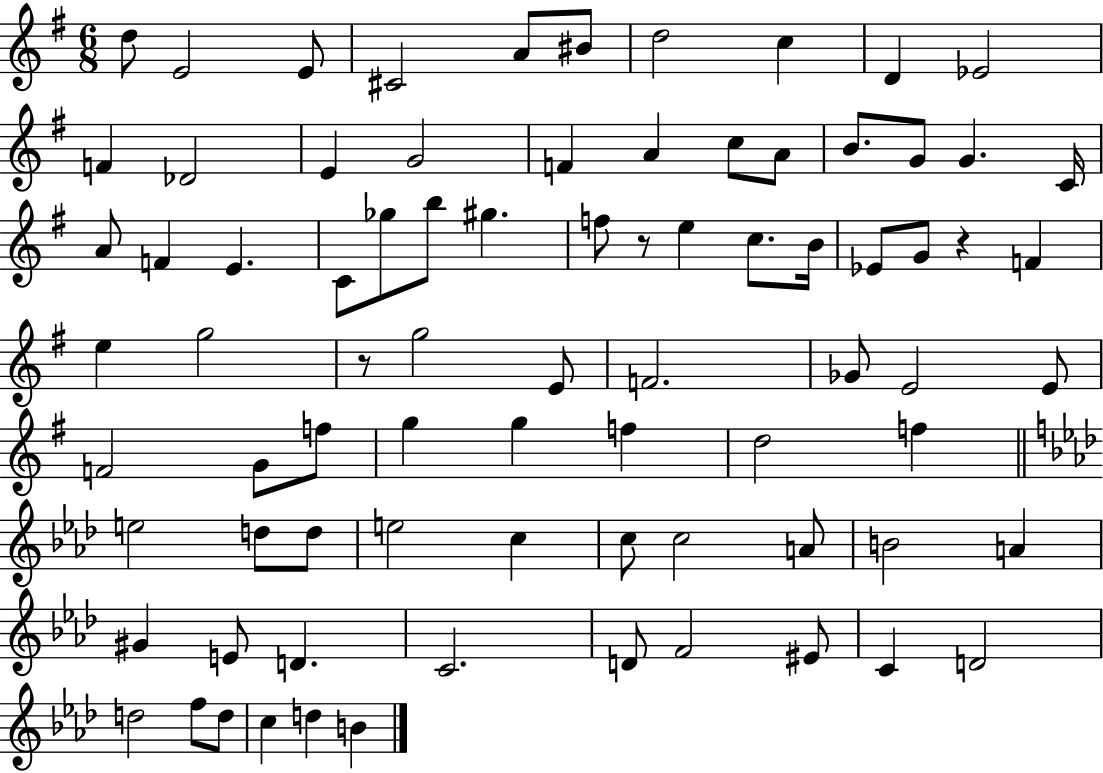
X:1
T:
M:6/8
L:1/8
K:G
d E4 E | ^C4 A ^B | d4 c2 | D2 _E4 |
=F2 _D4 | E2 G4 | =F2 A2 c A | B3/2 G G3 C/2 |
A =F2 E3 | C _g b ^g3 | =f z e2 c3/2 B/2 | _E G z2 =F2 |
e2 g4 | z g4 E | =F6 | _G E4 E |
=F4 G =f | g2 g2 =f2 | d4 =f2 ||
K:Ab
=e4 =d =d | =e4 c2 | c c4 =A | =B4 =A2 |
^G2 =E =D3 | C6 | =D F4 ^E | C2 =D4 |
=d4 f =d | c2 =d2 =B2 |]